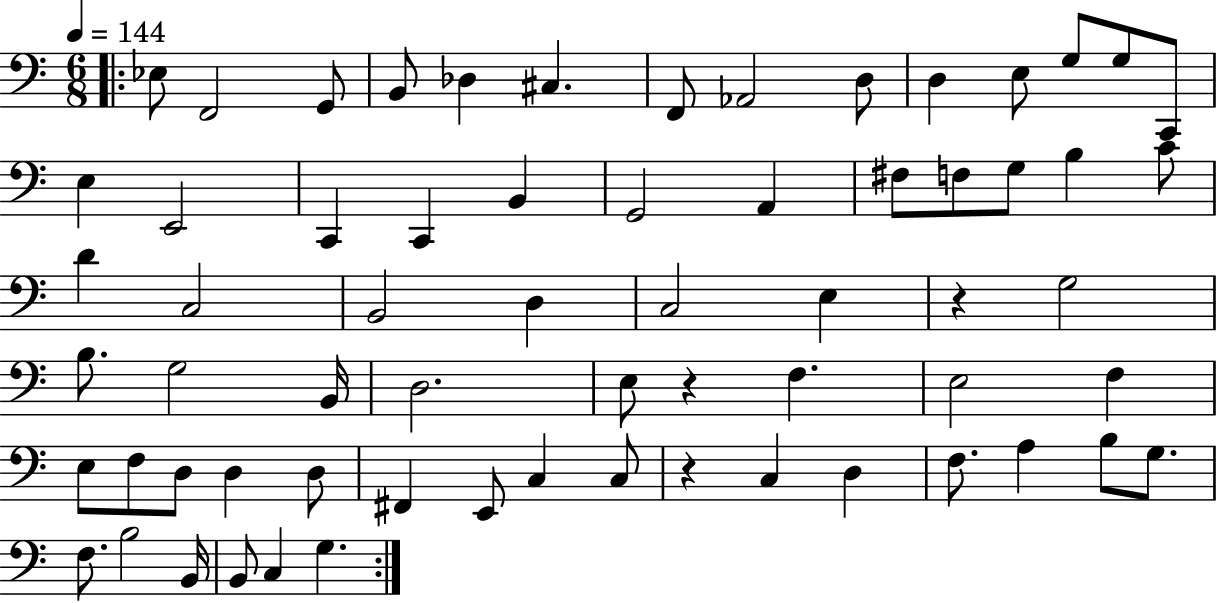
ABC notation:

X:1
T:
M:6/8
L:1/8
Q:1/4=144
K:C clef=bass
|: _E, F,,4 G,, | B,, _D,2 ^C,3 | F,, _A,,4 D, | D,2 E, G, G, C,, |
E,2 E,,4 | C,,2 C,,2 B,,2 | G,,4 A,,2 | ^F, =F, G, B,2 C |
D2 C,4 | B,,4 D,2 | C,4 E,2 | z2 G,4 |
B,3/2 G,4 B,,/2 | D,6 | E, z2 F,3 | E,4 F,2 |
E, F, D, D,2 D, | ^F,,2 E,, C,2 C, | z2 C,2 D,2 | F,3/2 A,2 B, G,3/2 |
F,3/2 B,4 B,,/2 | B,, C,2 G,3 :|